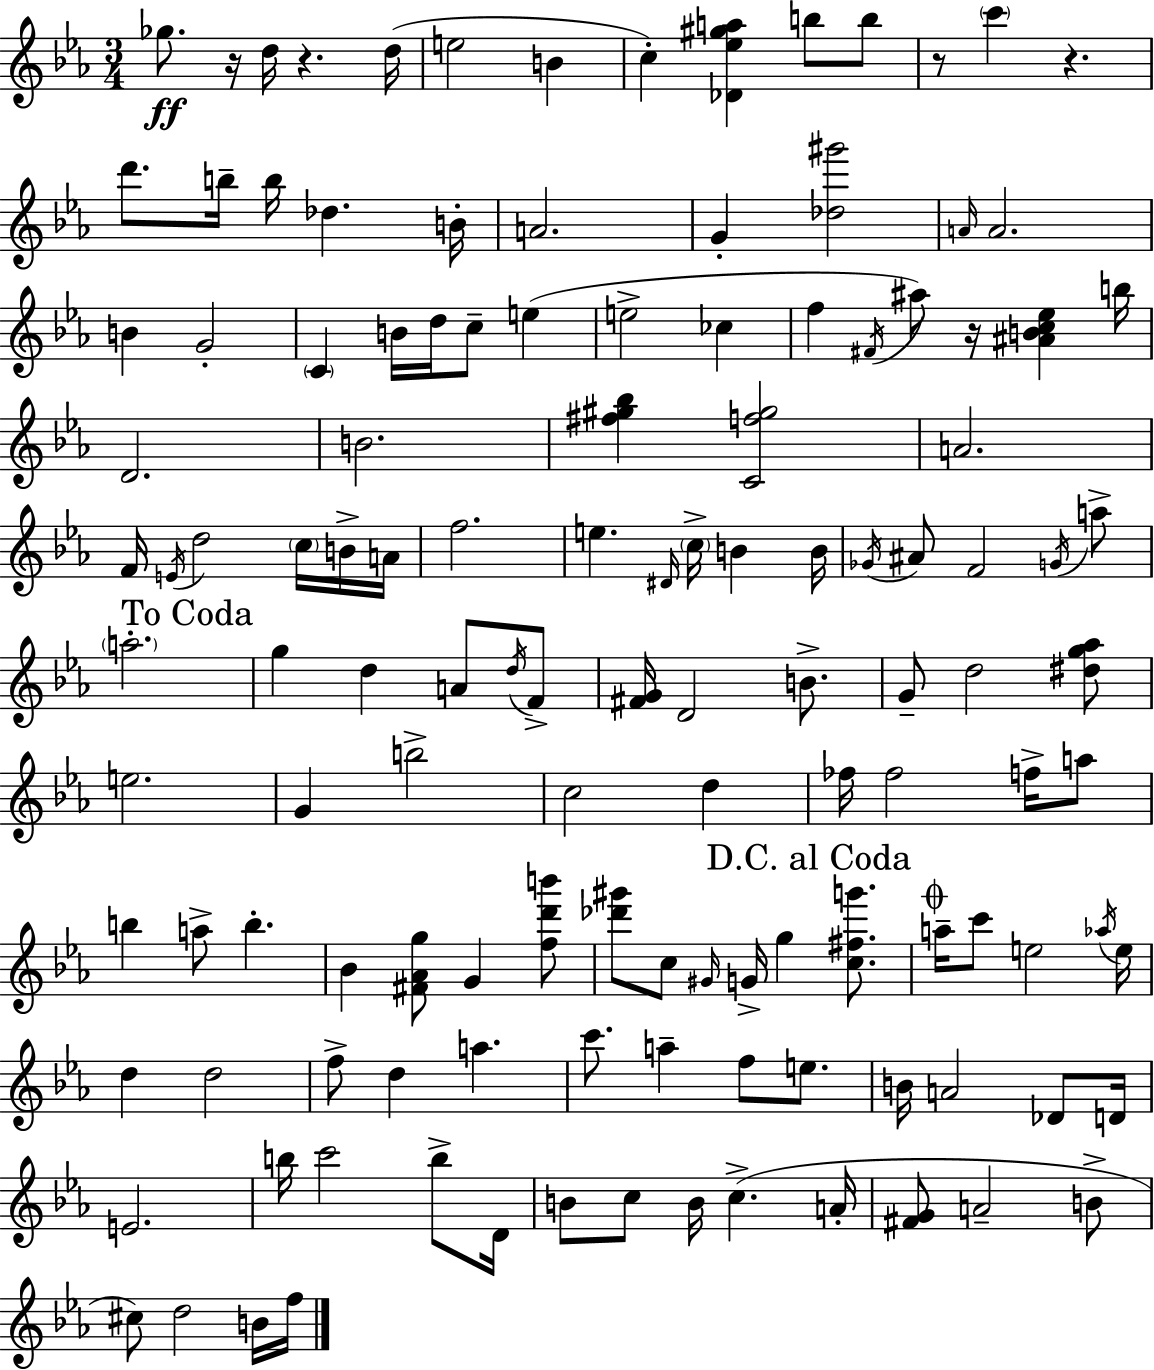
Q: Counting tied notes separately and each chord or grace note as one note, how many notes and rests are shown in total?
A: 130